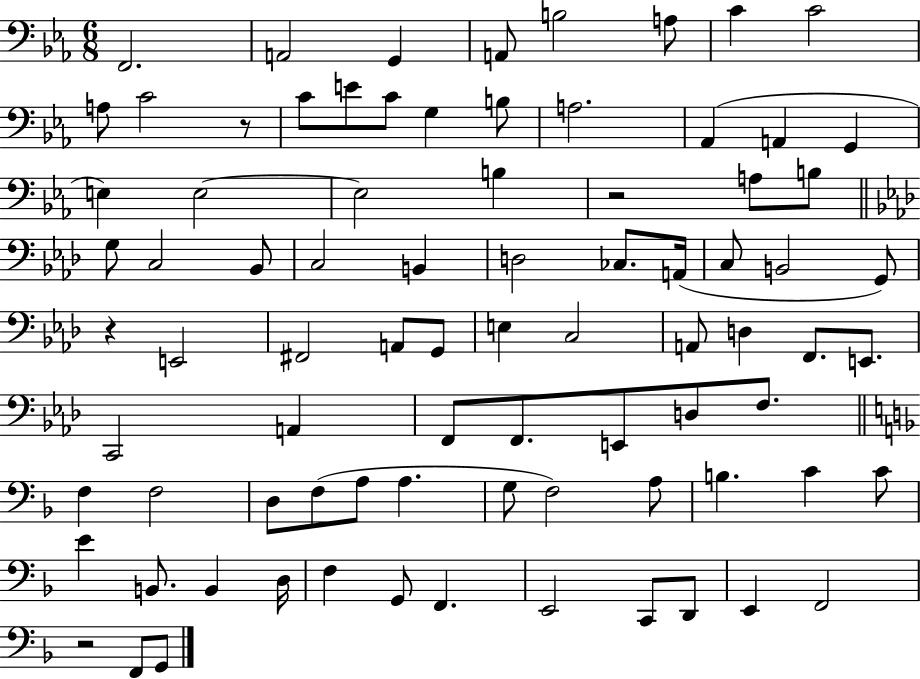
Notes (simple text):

F2/h. A2/h G2/q A2/e B3/h A3/e C4/q C4/h A3/e C4/h R/e C4/e E4/e C4/e G3/q B3/e A3/h. Ab2/q A2/q G2/q E3/q E3/h E3/h B3/q R/h A3/e B3/e G3/e C3/h Bb2/e C3/h B2/q D3/h Cb3/e. A2/s C3/e B2/h G2/e R/q E2/h F#2/h A2/e G2/e E3/q C3/h A2/e D3/q F2/e. E2/e. C2/h A2/q F2/e F2/e. E2/e D3/e F3/e. F3/q F3/h D3/e F3/e A3/e A3/q. G3/e F3/h A3/e B3/q. C4/q C4/e E4/q B2/e. B2/q D3/s F3/q G2/e F2/q. E2/h C2/e D2/e E2/q F2/h R/h F2/e G2/e